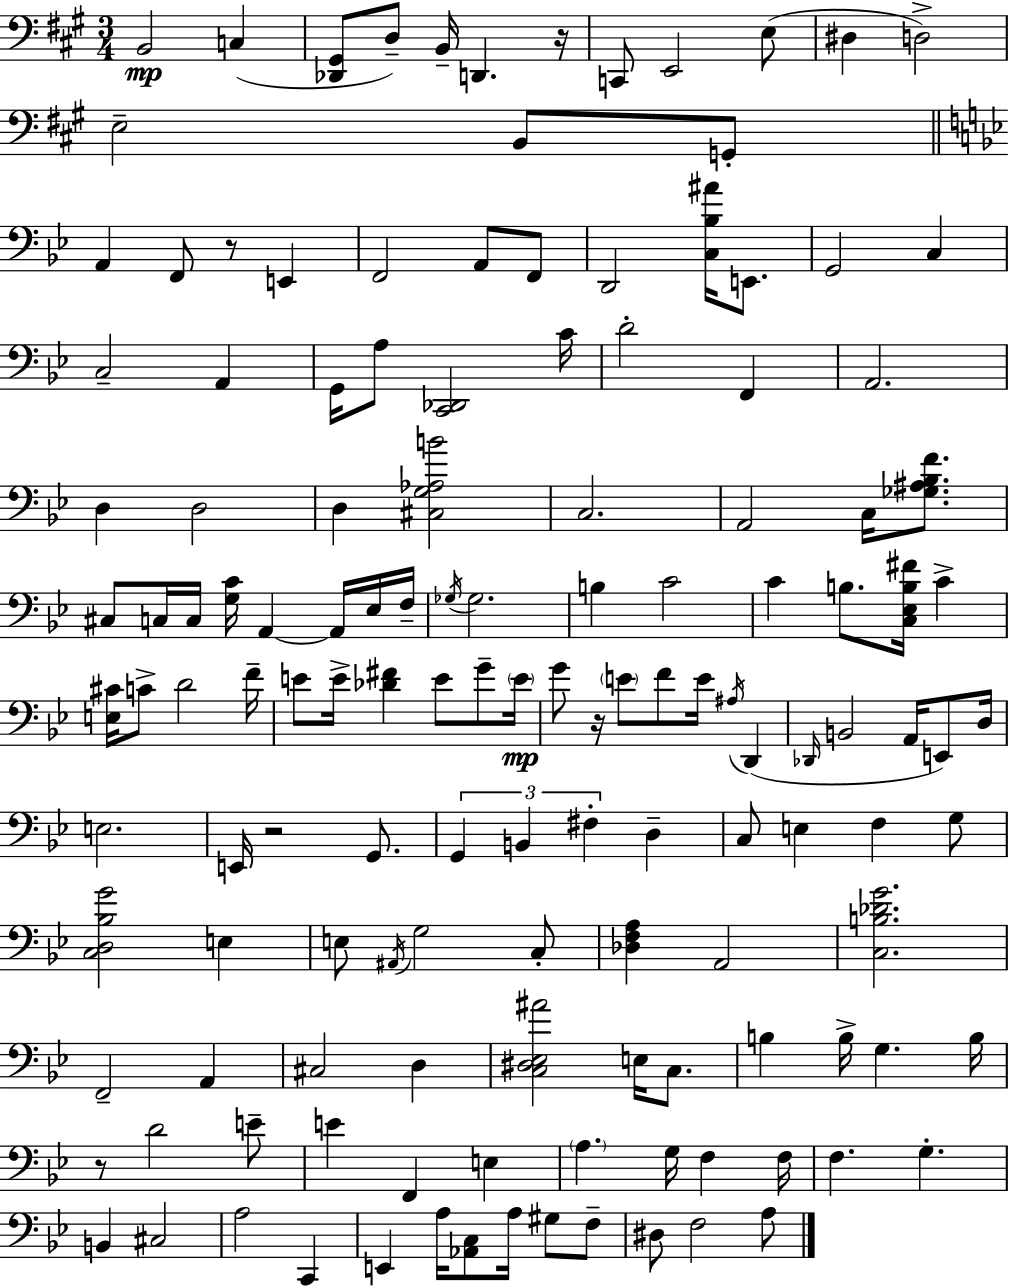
X:1
T:
M:3/4
L:1/8
K:A clef=bass
!mp!B,,4 (=C,2 | [_D,,G,,] !tenuto!=D,) !tenuto!B,,/2 =D,,3 z/2 | =C,, E,,4 (E, | ^D,2 !accent!=D,4) |
!tenuto!E,4 B,, .=G,, ||
K:Bb clef=bass
A,,2 F,, z =E,,2 | F,,4 A,, F,, | D,,4 [C,B,^A]/2 =E,,3/2 | G,,4 C,2 |
!tenuto!C,4 A,,2 | G,,/2 A, [C,,_D,,]4 C/2 | .D4 F,,2 | A,,6 |
D,2 D,4 | D,2 [^C,G,_A,=B]4 | C,6 | A,,4 C,/2 [_G,^A,B,F]3/2 |
^C, =C,/2 =C,/2 [G,=C]/2 A,,2- A,,/2 E,/2 !tenuto!F,/2 | {/_G,/2} _G,6 | =B,2 C4 | C2 =B,3/2 [C,E,=B,^F]/2 !accent!C2 |
[=E,^C]/2 !accent!=C D4 !tenuto!F/2 | =E !accent!=E/2 [_D^F]2 =E !tenuto!G !mp!=E/2 | G z/2 =E F =E/2 {/^A,/2} (D,,2 | {_D,,/2} =B,,4 A,,/2 =E,,) =D,/2 |
=E,6 | =E,,/2 z4 G,,3/2 | (3G,,2 =B,,2 .^F,2 !tenuto!D,2 | C, =E,2 F,2 G, |
[C,D,B,G]4 =E,2 | =E, {/^A,,/2} G,4 .C, | [_D,F,A,]2 A,,4 | [C,=B,_DG]6 |
!tenuto!F,,4 A,,2 | ^C,4 D,2 | [C,^D,E,^A]4 =E,/2 C,3/2 | =B,2 !accent!=B,/2 G,3 =B,/2 |
z D4 !tenuto!=E | =E2 F,,2 =E,2 | A,3 G,/2 F,2 F,/2 | F,3 .G,3 |
=B,,2 ^C,4 | A,4 C,,2 | =E,,2 A,/2 [_A,,C,] =A,/2 ^G, !tenuto!F, | ^D, F,4 A, |]